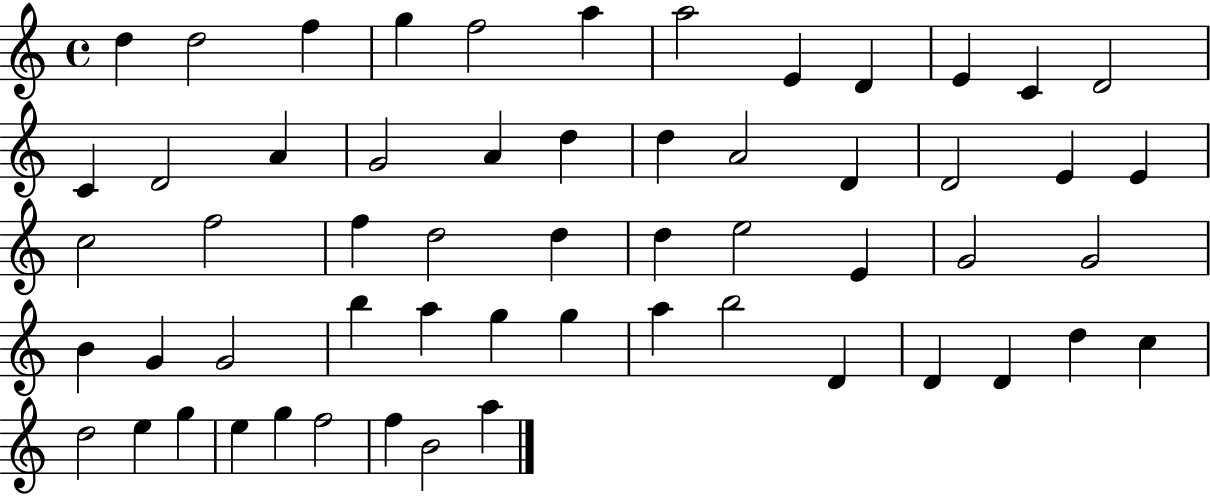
X:1
T:
M:C
L:1/8
K:C
d2 d4 f2 | g2 f4 a2 | a4 E2 D2 | E2 C2 D4 |
C2 D4 A2 | G4 A2 d2 | d2 A4 D2 | D4 E2 E2 |
c4 f4 | f2 d4 d2 | d2 e4 E2 | G4 G4 |
B2 G2 G4 | b2 a2 g2 g2 | a2 b4 D2 | D2 D2 d2 c2 |
d4 e2 g2 | e2 g2 f4 | f2 B4 a2 |]